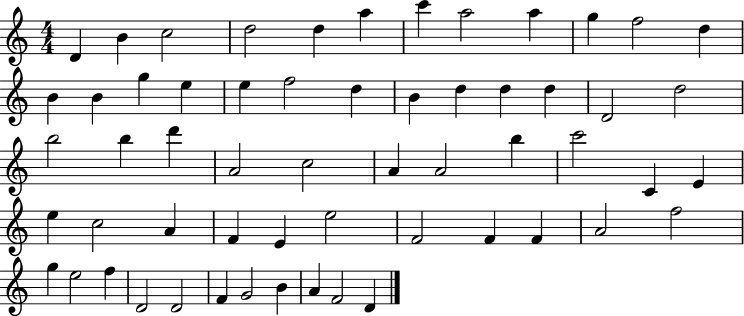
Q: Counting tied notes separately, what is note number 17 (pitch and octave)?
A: E5